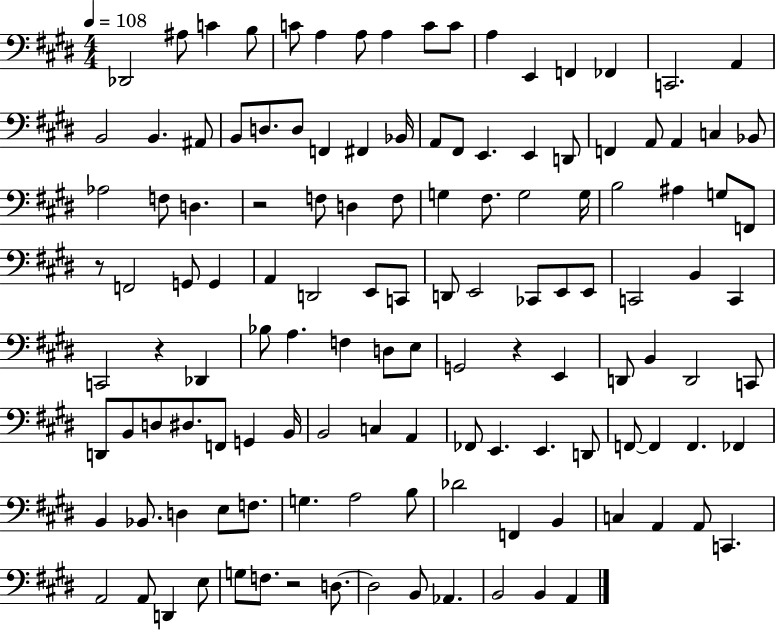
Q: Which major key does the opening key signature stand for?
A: E major